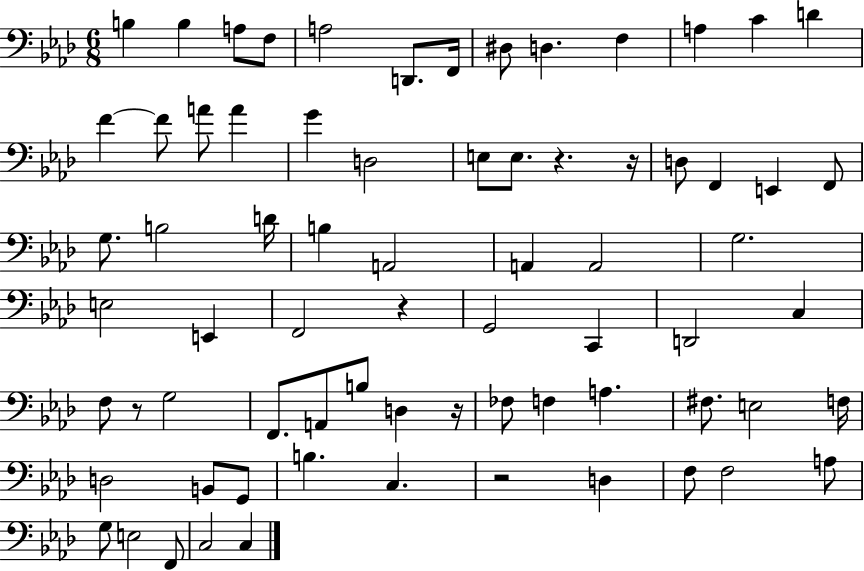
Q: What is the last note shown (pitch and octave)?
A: C3